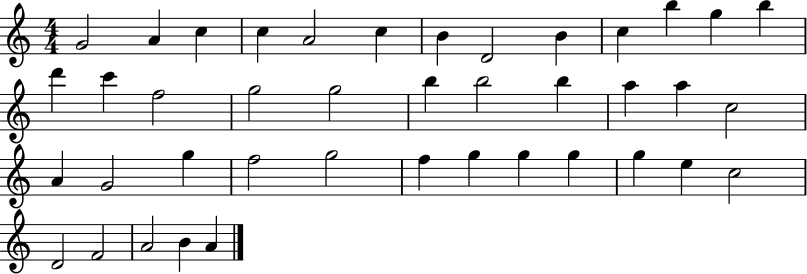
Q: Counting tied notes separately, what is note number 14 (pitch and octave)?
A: D6